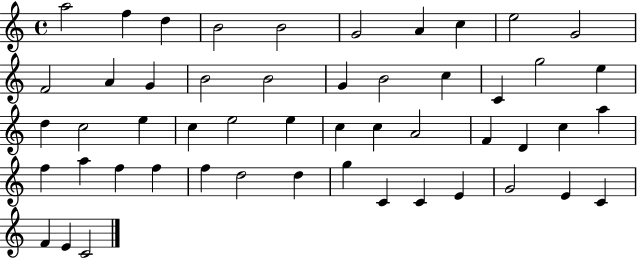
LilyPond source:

{
  \clef treble
  \time 4/4
  \defaultTimeSignature
  \key c \major
  a''2 f''4 d''4 | b'2 b'2 | g'2 a'4 c''4 | e''2 g'2 | \break f'2 a'4 g'4 | b'2 b'2 | g'4 b'2 c''4 | c'4 g''2 e''4 | \break d''4 c''2 e''4 | c''4 e''2 e''4 | c''4 c''4 a'2 | f'4 d'4 c''4 a''4 | \break f''4 a''4 f''4 f''4 | f''4 d''2 d''4 | g''4 c'4 c'4 e'4 | g'2 e'4 c'4 | \break f'4 e'4 c'2 | \bar "|."
}